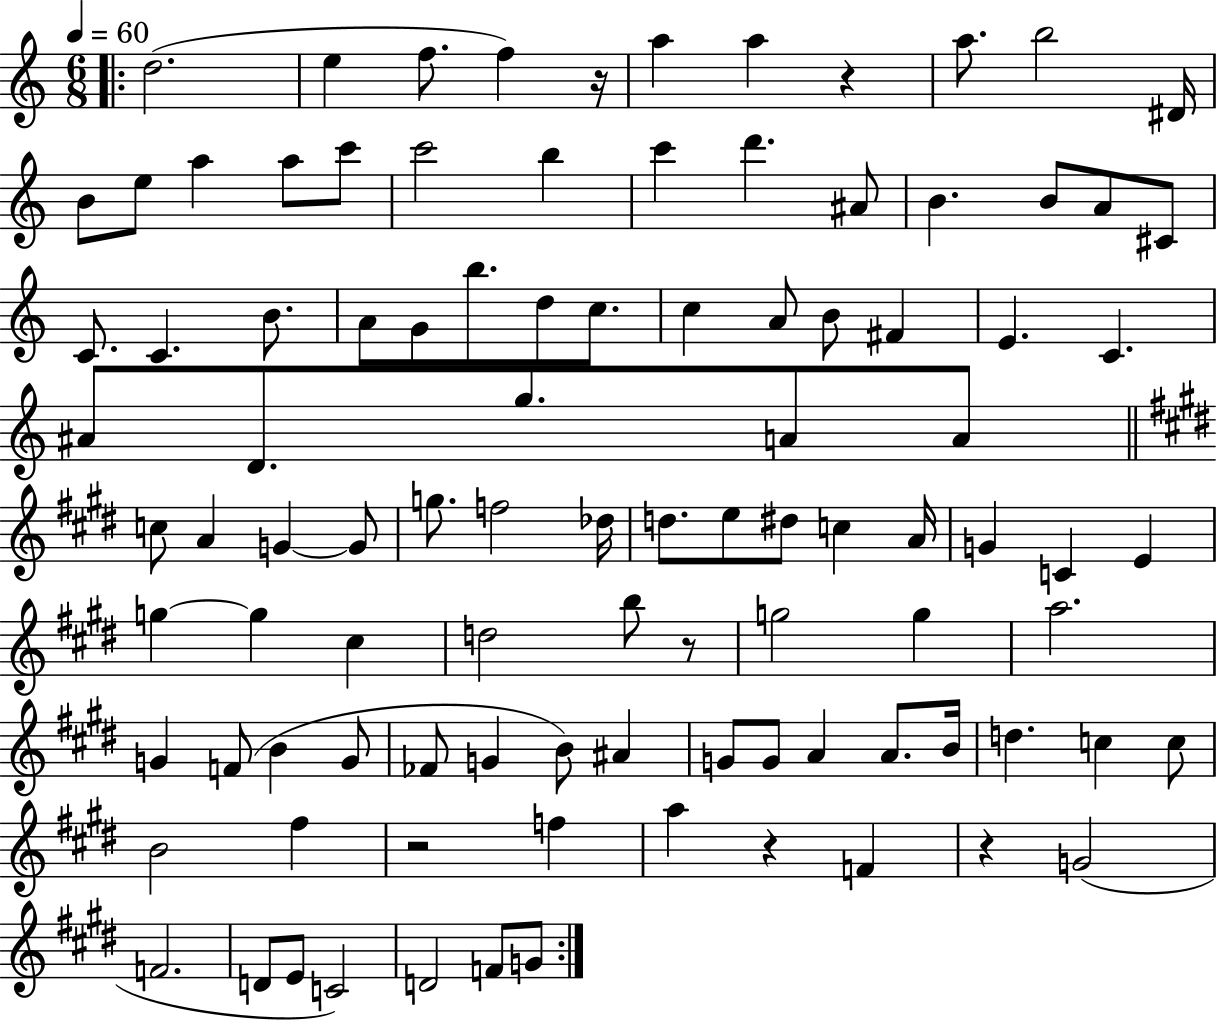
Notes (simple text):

D5/h. E5/q F5/e. F5/q R/s A5/q A5/q R/q A5/e. B5/h D#4/s B4/e E5/e A5/q A5/e C6/e C6/h B5/q C6/q D6/q. A#4/e B4/q. B4/e A4/e C#4/e C4/e. C4/q. B4/e. A4/e G4/e B5/e. D5/e C5/e. C5/q A4/e B4/e F#4/q E4/q. C4/q. A#4/e D4/e. G5/e. A4/e A4/e C5/e A4/q G4/q G4/e G5/e. F5/h Db5/s D5/e. E5/e D#5/e C5/q A4/s G4/q C4/q E4/q G5/q G5/q C#5/q D5/h B5/e R/e G5/h G5/q A5/h. G4/q F4/e B4/q G4/e Fb4/e G4/q B4/e A#4/q G4/e G4/e A4/q A4/e. B4/s D5/q. C5/q C5/e B4/h F#5/q R/h F5/q A5/q R/q F4/q R/q G4/h F4/h. D4/e E4/e C4/h D4/h F4/e G4/e